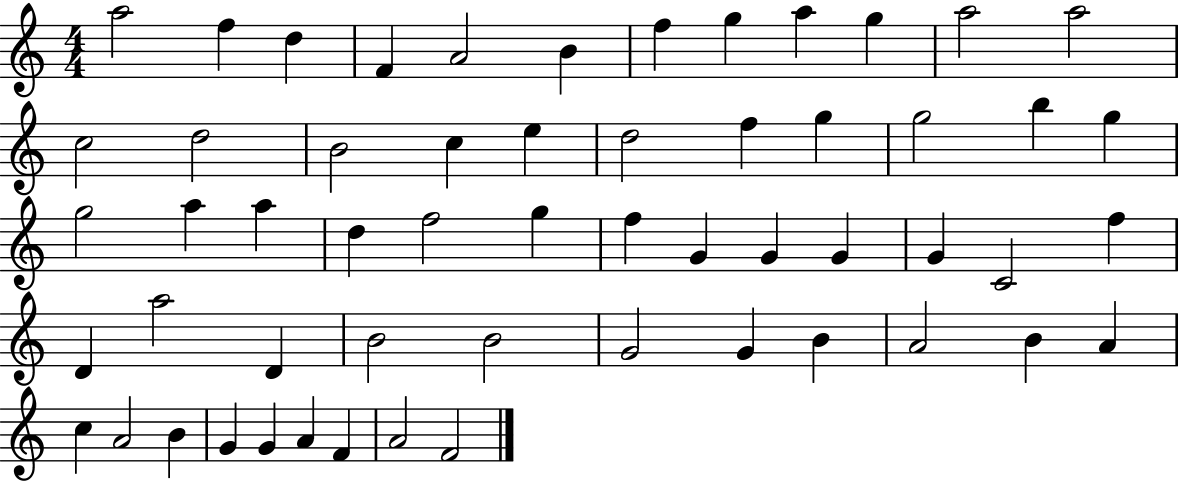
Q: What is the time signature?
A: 4/4